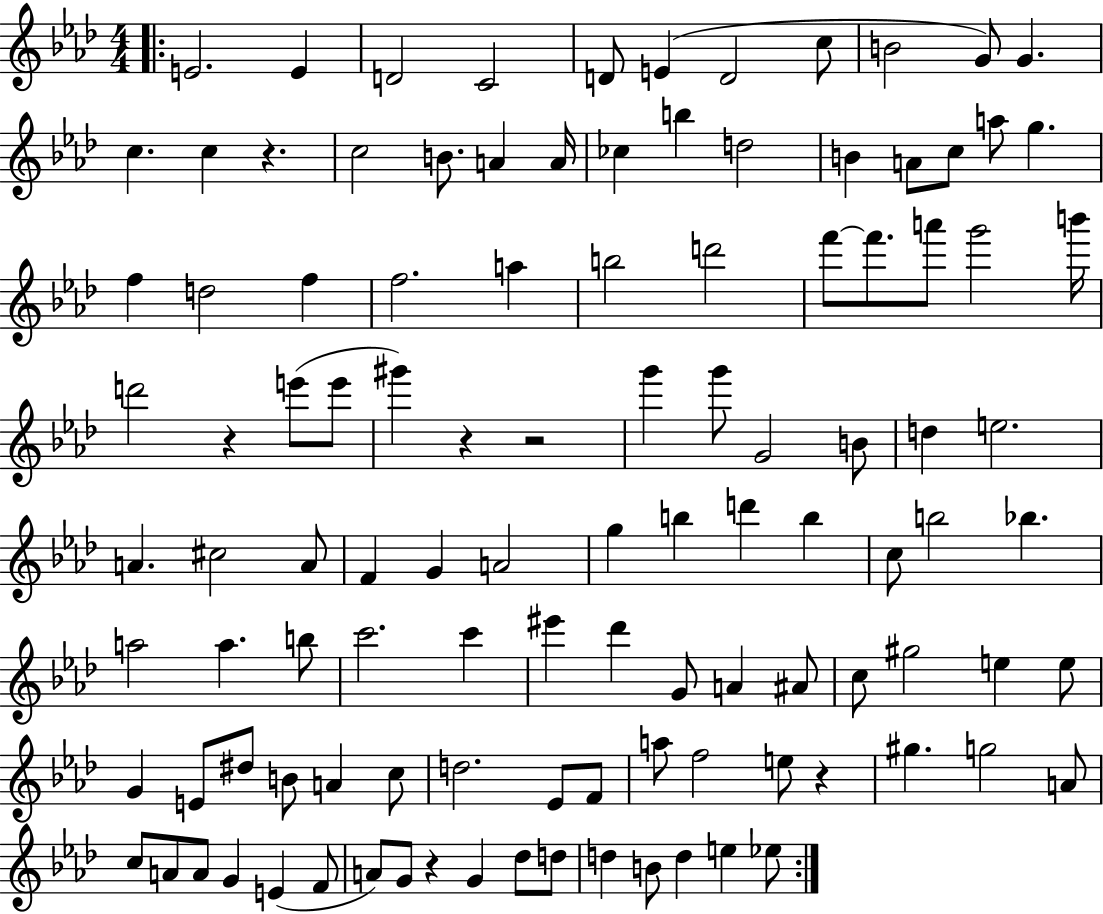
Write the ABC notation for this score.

X:1
T:
M:4/4
L:1/8
K:Ab
|: =E6 =E2 | =D4 C4 | =D (=E2 =D4 c | =B4 G) G3 |
c3 c2 z3 | c4 =B3/2 =A2 =A/2 | _c2 =b2 =d4 | =B2 =A c =a g3 |
f2 =d4 f2 | f6 =a2 | =b4 =d'4 | f'- f'3/2 =a' g'4 =b'/2 |
=d'4 z2 (=e' =e' | ^g'2) z2 z4 | g'2 g' G4 =B | =d2 =e6 |
=A3 ^c4 =A | F2 G2 =A4 | g2 =b2 =d'2 =b2 | c =b4 _b3 |
=a4 =a3 =b | c'6 c'2 | ^e'2 d'2 G =A2 ^A | c ^g4 =e2 =e |
G2 =E ^d =B =A2 c | =d6 E F | =a f4 =e z2 | ^g3 =g4 =A |
c =A =A G2 (=E2 F | =A) G z2 G2 d =d | =d2 =B =d2 =e2 _e :|